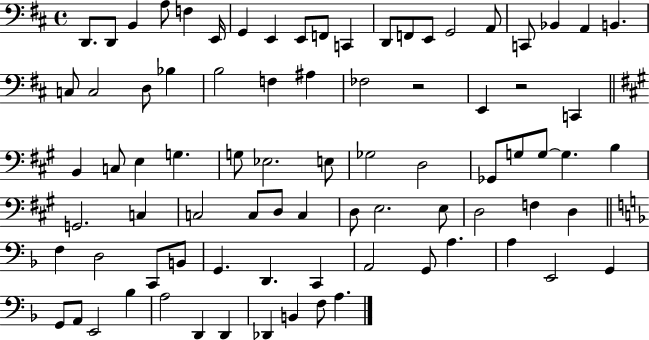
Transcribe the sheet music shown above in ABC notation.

X:1
T:
M:C
L:1/8
K:D clef=bass
D,,3/2 D,, B,,2 A, =F,2 E,,/2 | G,,2 E,,2 E,, =F,, =C,,2 | D,, =F,, E,, G,,4 A,, | =C,, _B,,2 A,,2 =B,,3 |
=C, =C,4 D, _B,2 | B,4 =F,2 ^A,2 | _F,4 z4 | E,,2 z4 =C,,2 ||
K:A clef=bass
B,,2 =C, E,2 =G,3 | =G, _E,6 =E, | _G,4 D,4 | _G,, =G, =G,- =G,3 B,2 |
=G,,6 =C,2 | =C,4 =C, D, =C,2 | D, E,6 E, | D,4 =F,2 D,2 ||
K:F clef=bass
F,2 D,4 C,, =B,, | G,,3 D,,3 C,,2 | A,,4 G,, A,3 | A,2 E,,4 G,,2 |
G,, A,, E,,4 B,2 | A,4 D,,2 D,,2 | _D,,2 =B,,2 F, A,3 |]